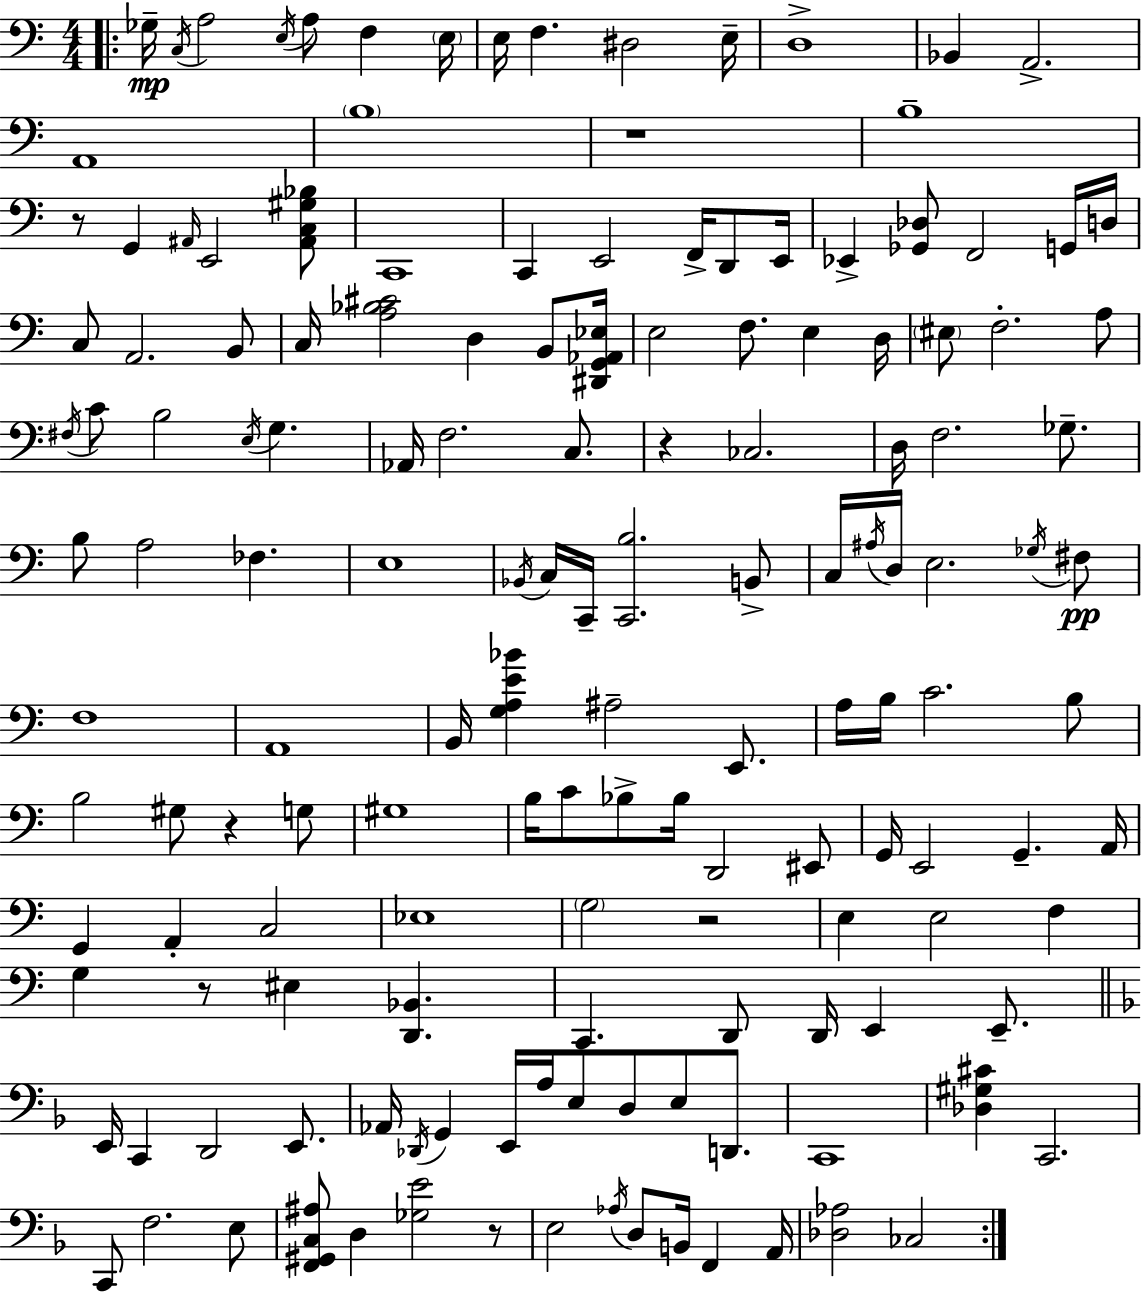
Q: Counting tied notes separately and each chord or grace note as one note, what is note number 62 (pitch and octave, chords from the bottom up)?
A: Fb3